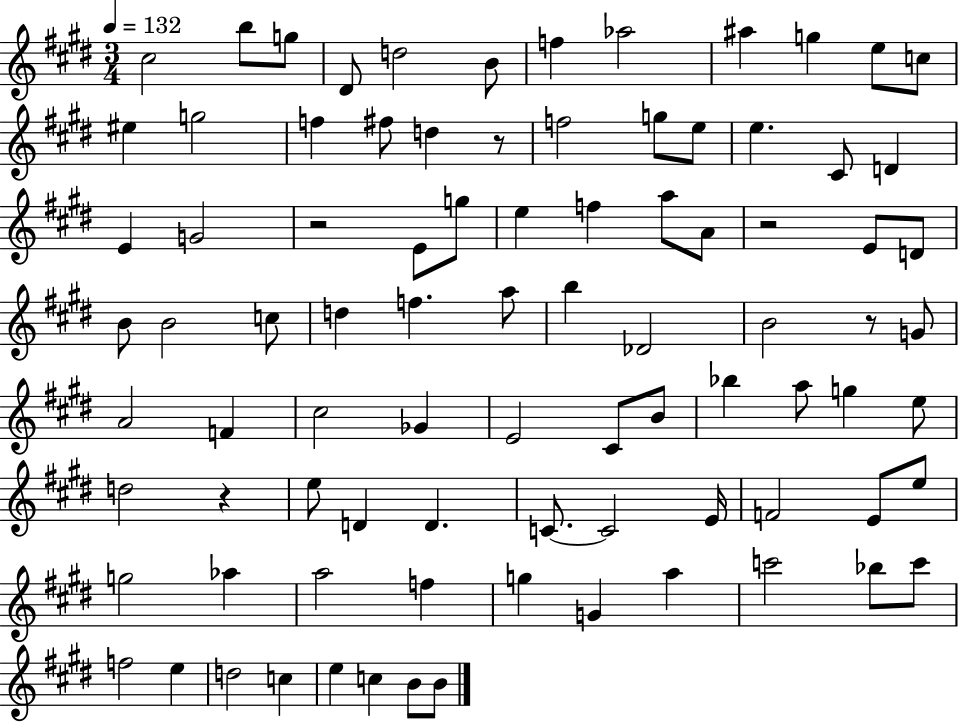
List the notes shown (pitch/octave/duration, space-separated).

C#5/h B5/e G5/e D#4/e D5/h B4/e F5/q Ab5/h A#5/q G5/q E5/e C5/e E#5/q G5/h F5/q F#5/e D5/q R/e F5/h G5/e E5/e E5/q. C#4/e D4/q E4/q G4/h R/h E4/e G5/e E5/q F5/q A5/e A4/e R/h E4/e D4/e B4/e B4/h C5/e D5/q F5/q. A5/e B5/q Db4/h B4/h R/e G4/e A4/h F4/q C#5/h Gb4/q E4/h C#4/e B4/e Bb5/q A5/e G5/q E5/e D5/h R/q E5/e D4/q D4/q. C4/e. C4/h E4/s F4/h E4/e E5/e G5/h Ab5/q A5/h F5/q G5/q G4/q A5/q C6/h Bb5/e C6/e F5/h E5/q D5/h C5/q E5/q C5/q B4/e B4/e